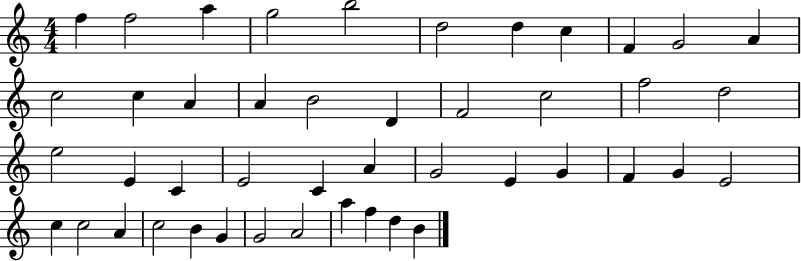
{
  \clef treble
  \numericTimeSignature
  \time 4/4
  \key c \major
  f''4 f''2 a''4 | g''2 b''2 | d''2 d''4 c''4 | f'4 g'2 a'4 | \break c''2 c''4 a'4 | a'4 b'2 d'4 | f'2 c''2 | f''2 d''2 | \break e''2 e'4 c'4 | e'2 c'4 a'4 | g'2 e'4 g'4 | f'4 g'4 e'2 | \break c''4 c''2 a'4 | c''2 b'4 g'4 | g'2 a'2 | a''4 f''4 d''4 b'4 | \break \bar "|."
}